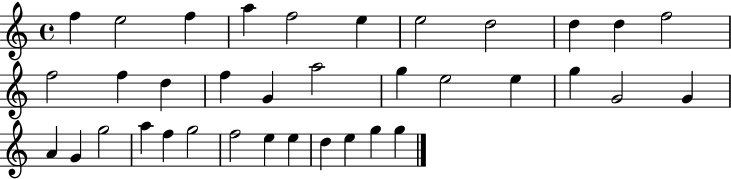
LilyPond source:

{
  \clef treble
  \time 4/4
  \defaultTimeSignature
  \key c \major
  f''4 e''2 f''4 | a''4 f''2 e''4 | e''2 d''2 | d''4 d''4 f''2 | \break f''2 f''4 d''4 | f''4 g'4 a''2 | g''4 e''2 e''4 | g''4 g'2 g'4 | \break a'4 g'4 g''2 | a''4 f''4 g''2 | f''2 e''4 e''4 | d''4 e''4 g''4 g''4 | \break \bar "|."
}